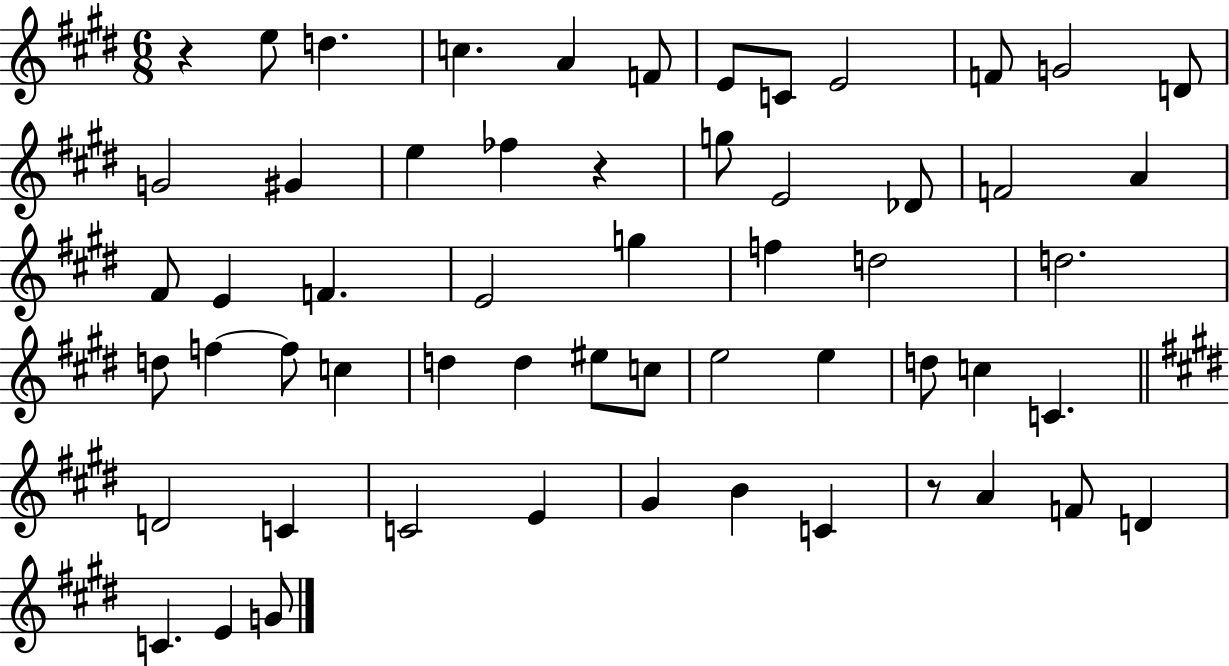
{
  \clef treble
  \numericTimeSignature
  \time 6/8
  \key e \major
  r4 e''8 d''4. | c''4. a'4 f'8 | e'8 c'8 e'2 | f'8 g'2 d'8 | \break g'2 gis'4 | e''4 fes''4 r4 | g''8 e'2 des'8 | f'2 a'4 | \break fis'8 e'4 f'4. | e'2 g''4 | f''4 d''2 | d''2. | \break d''8 f''4~ f''8 c''4 | d''4 d''4 eis''8 c''8 | e''2 e''4 | d''8 c''4 c'4. | \break \bar "||" \break \key e \major d'2 c'4 | c'2 e'4 | gis'4 b'4 c'4 | r8 a'4 f'8 d'4 | \break c'4. e'4 g'8 | \bar "|."
}